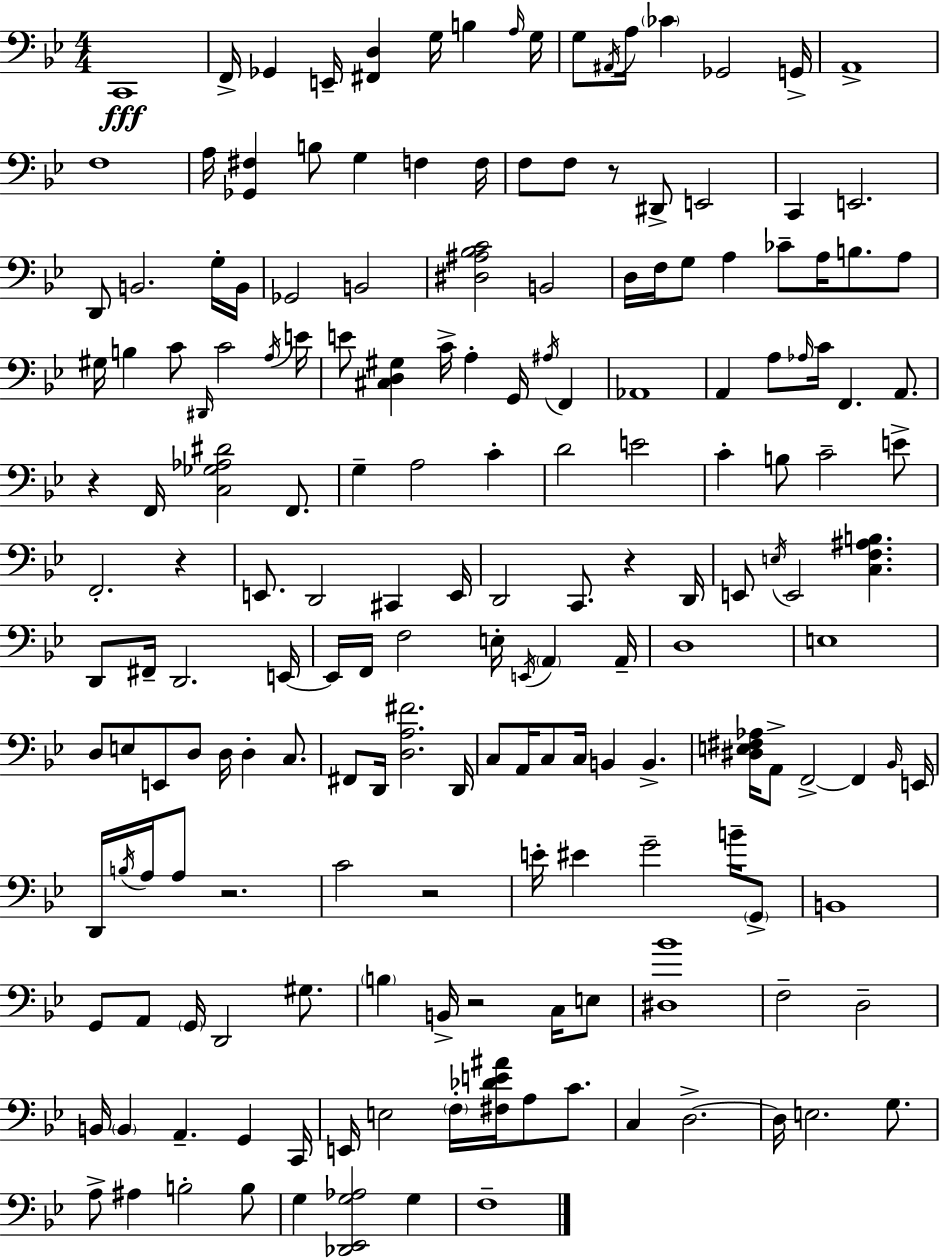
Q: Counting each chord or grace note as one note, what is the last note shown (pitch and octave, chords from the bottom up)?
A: F3